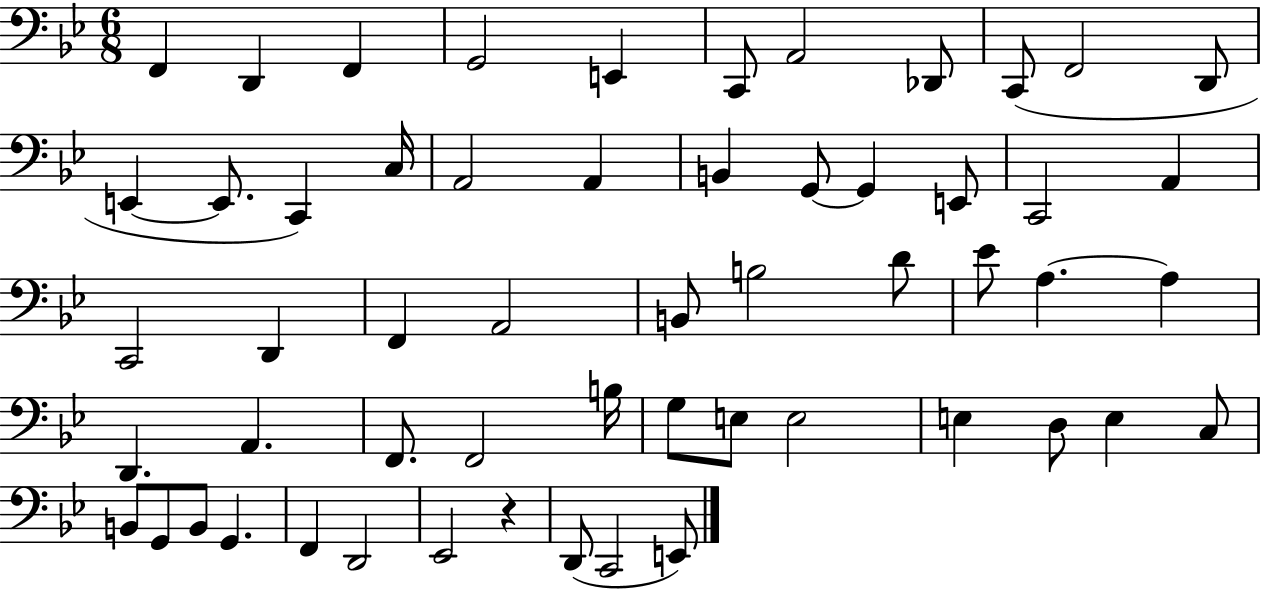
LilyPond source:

{
  \clef bass
  \numericTimeSignature
  \time 6/8
  \key bes \major
  f,4 d,4 f,4 | g,2 e,4 | c,8 a,2 des,8 | c,8( f,2 d,8 | \break e,4~ e,8. c,4) c16 | a,2 a,4 | b,4 g,8~ g,4 e,8 | c,2 a,4 | \break c,2 d,4 | f,4 a,2 | b,8 b2 d'8 | ees'8 a4.~ a4 | \break d,4. a,4. | f,8. f,2 b16 | g8 e8 e2 | e4 d8 e4 c8 | \break b,8 g,8 b,8 g,4. | f,4 d,2 | ees,2 r4 | d,8( c,2 e,8) | \break \bar "|."
}